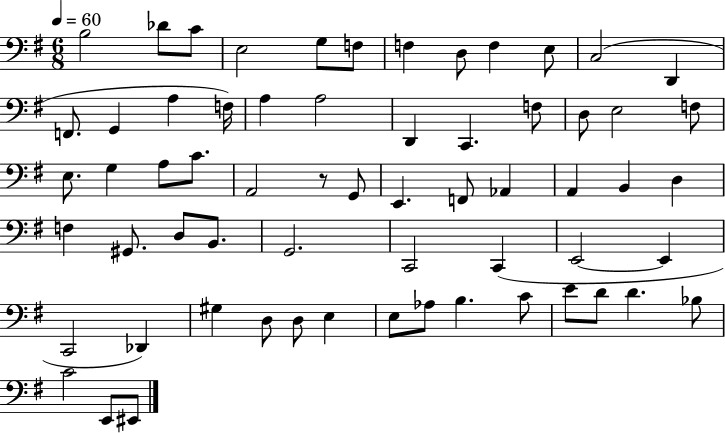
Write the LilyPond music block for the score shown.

{
  \clef bass
  \numericTimeSignature
  \time 6/8
  \key g \major
  \tempo 4 = 60
  b2 des'8 c'8 | e2 g8 f8 | f4 d8 f4 e8 | c2( d,4 | \break f,8. g,4 a4 f16) | a4 a2 | d,4 c,4. f8 | d8 e2 f8 | \break e8. g4 a8 c'8. | a,2 r8 g,8 | e,4. f,8 aes,4 | a,4 b,4 d4 | \break f4 gis,8. d8 b,8. | g,2. | c,2 c,4( | e,2~ e,4 | \break c,2 des,4) | gis4 d8 d8 e4 | e8 aes8 b4. c'8 | e'8 d'8 d'4. bes8 | \break c'2 e,8 eis,8 | \bar "|."
}